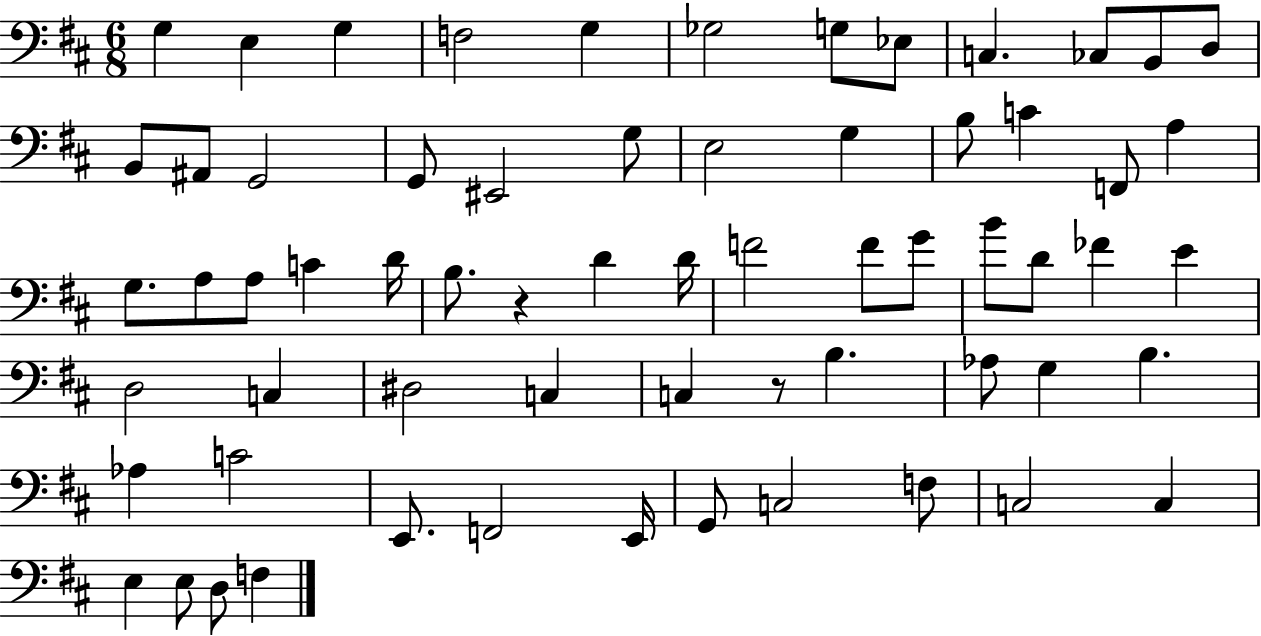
G3/q E3/q G3/q F3/h G3/q Gb3/h G3/e Eb3/e C3/q. Cb3/e B2/e D3/e B2/e A#2/e G2/h G2/e E#2/h G3/e E3/h G3/q B3/e C4/q F2/e A3/q G3/e. A3/e A3/e C4/q D4/s B3/e. R/q D4/q D4/s F4/h F4/e G4/e B4/e D4/e Fb4/q E4/q D3/h C3/q D#3/h C3/q C3/q R/e B3/q. Ab3/e G3/q B3/q. Ab3/q C4/h E2/e. F2/h E2/s G2/e C3/h F3/e C3/h C3/q E3/q E3/e D3/e F3/q